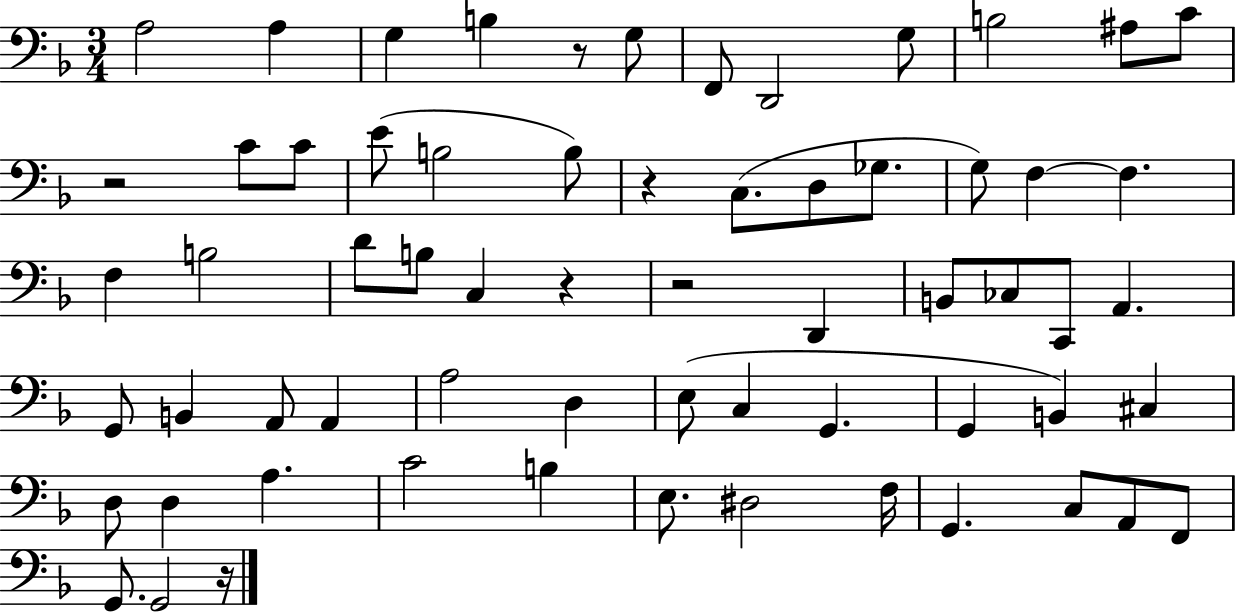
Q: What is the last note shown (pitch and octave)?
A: G2